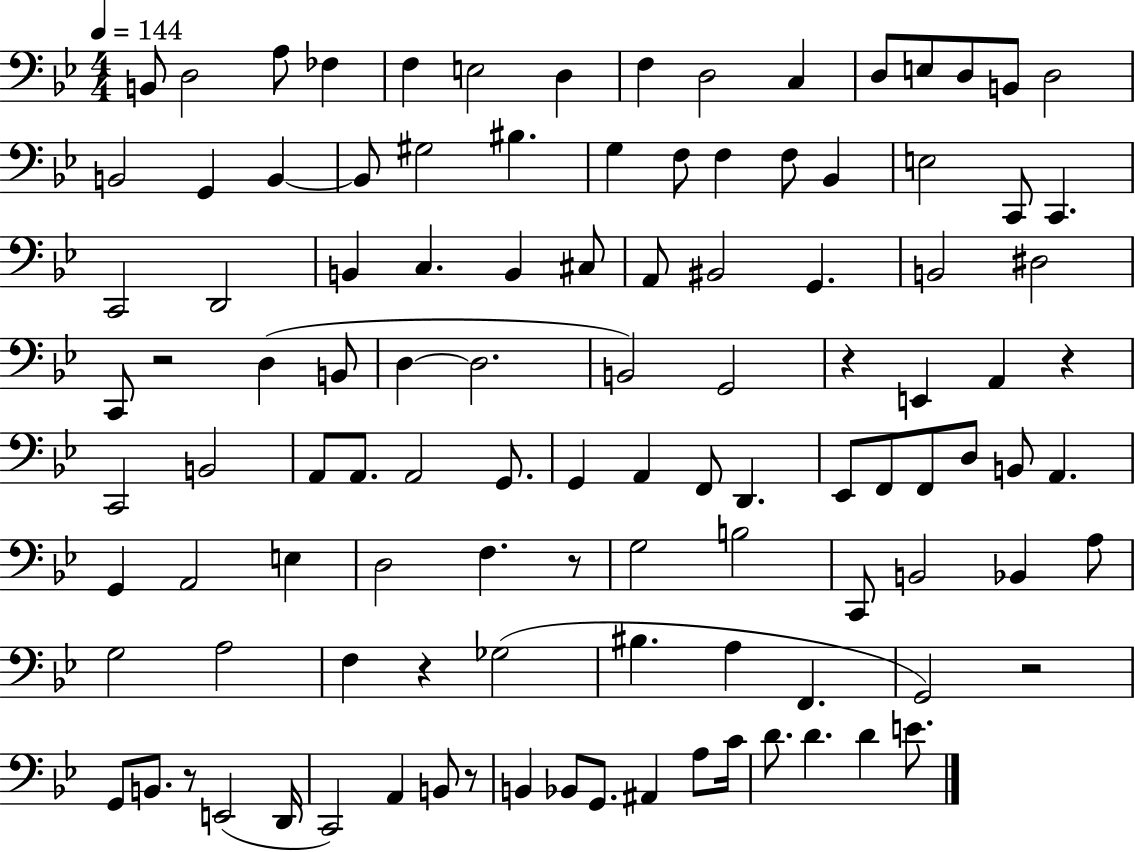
{
  \clef bass
  \numericTimeSignature
  \time 4/4
  \key bes \major
  \tempo 4 = 144
  b,8 d2 a8 fes4 | f4 e2 d4 | f4 d2 c4 | d8 e8 d8 b,8 d2 | \break b,2 g,4 b,4~ | b,8 gis2 bis4. | g4 f8 f4 f8 bes,4 | e2 c,8 c,4. | \break c,2 d,2 | b,4 c4. b,4 cis8 | a,8 bis,2 g,4. | b,2 dis2 | \break c,8 r2 d4( b,8 | d4~ d2. | b,2) g,2 | r4 e,4 a,4 r4 | \break c,2 b,2 | a,8 a,8. a,2 g,8. | g,4 a,4 f,8 d,4. | ees,8 f,8 f,8 d8 b,8 a,4. | \break g,4 a,2 e4 | d2 f4. r8 | g2 b2 | c,8 b,2 bes,4 a8 | \break g2 a2 | f4 r4 ges2( | bis4. a4 f,4. | g,2) r2 | \break g,8 b,8. r8 e,2( d,16 | c,2) a,4 b,8 r8 | b,4 bes,8 g,8. ais,4 a8 c'16 | d'8. d'4. d'4 e'8. | \break \bar "|."
}